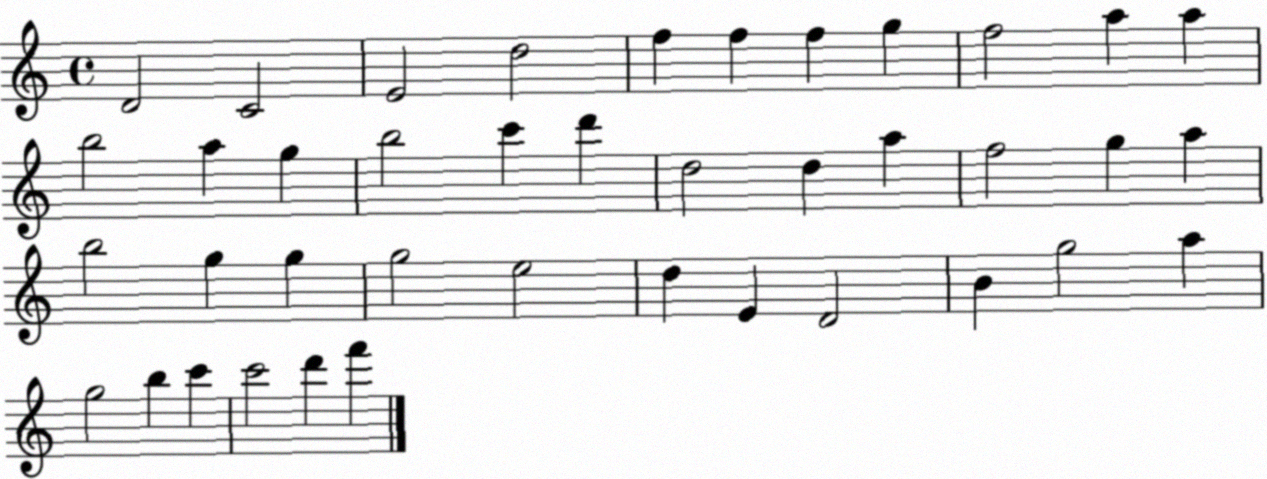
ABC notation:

X:1
T:
M:C
L:1/8
K:C
D4 C4 | E4 d4 | f2 f2 f2 g2 | f4 a2 a2 |
b4 a2 g2 | b4 c'2 d'2 | d4 d2 a2 | f4 g2 a2 |
b4 g2 g2 | g4 e4 | d2 E2 D4 | B2 g4 a2 |
g4 b2 c'2 | c'4 d'2 f'2 |]